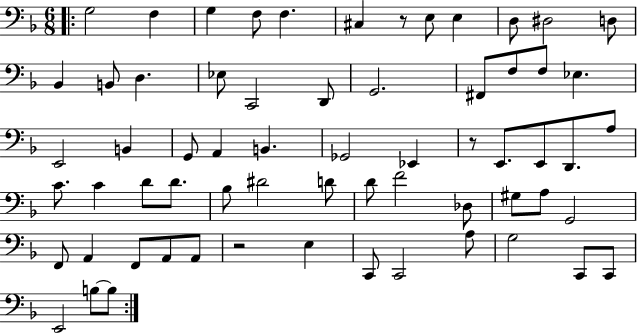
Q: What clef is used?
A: bass